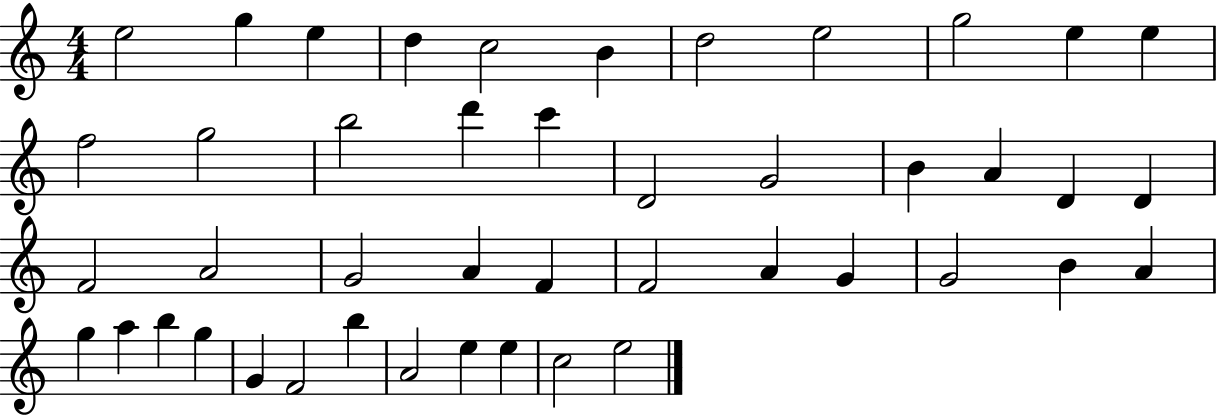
E5/h G5/q E5/q D5/q C5/h B4/q D5/h E5/h G5/h E5/q E5/q F5/h G5/h B5/h D6/q C6/q D4/h G4/h B4/q A4/q D4/q D4/q F4/h A4/h G4/h A4/q F4/q F4/h A4/q G4/q G4/h B4/q A4/q G5/q A5/q B5/q G5/q G4/q F4/h B5/q A4/h E5/q E5/q C5/h E5/h